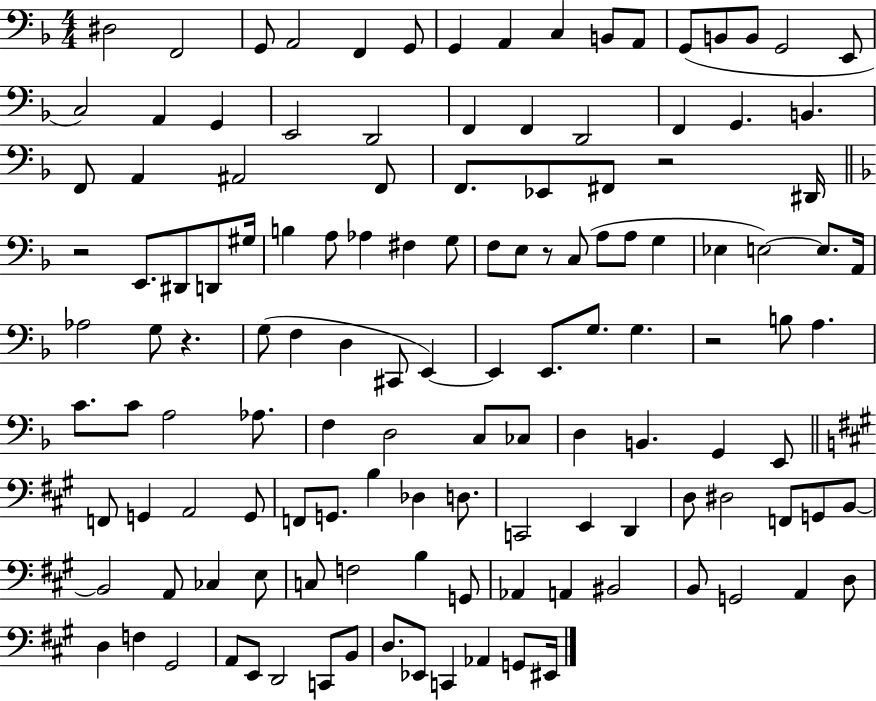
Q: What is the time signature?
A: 4/4